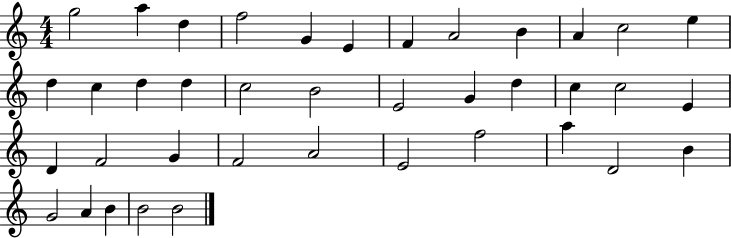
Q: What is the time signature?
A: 4/4